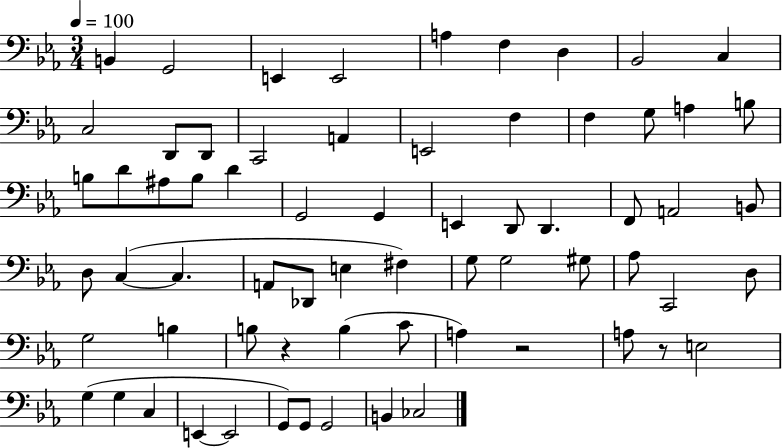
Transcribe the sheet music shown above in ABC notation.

X:1
T:
M:3/4
L:1/8
Q:1/4=100
K:Eb clef=bass
=B,,2 G,,4 | =E,,2 =E,,4 | =A,2 F,2 D,2 | B,,4 C,2 |
C,4 D,, D,, | C,,4 =A,,2 | =E,,4 F,2 | F,2 G, =A,2 =B, |
=B, D ^A, =B, D2 | G,,4 G,,2 | =E,,2 D,, D,,3 | F,, =A,,4 =B,, |
D, (C,2- C,3 | =A,, _D,, =E,2 ^F,2) | G, G,4 ^G, | A, C,,4 D, |
G,4 =B,2 | =B, z2 (=B,2 C | =A,2) z4 | =A, z =E,4 |
(G,2 G,2 C,2 | =E,,2- =E,,4 | G,,) G,, G,,4 | =B,,2 _C,4 |]